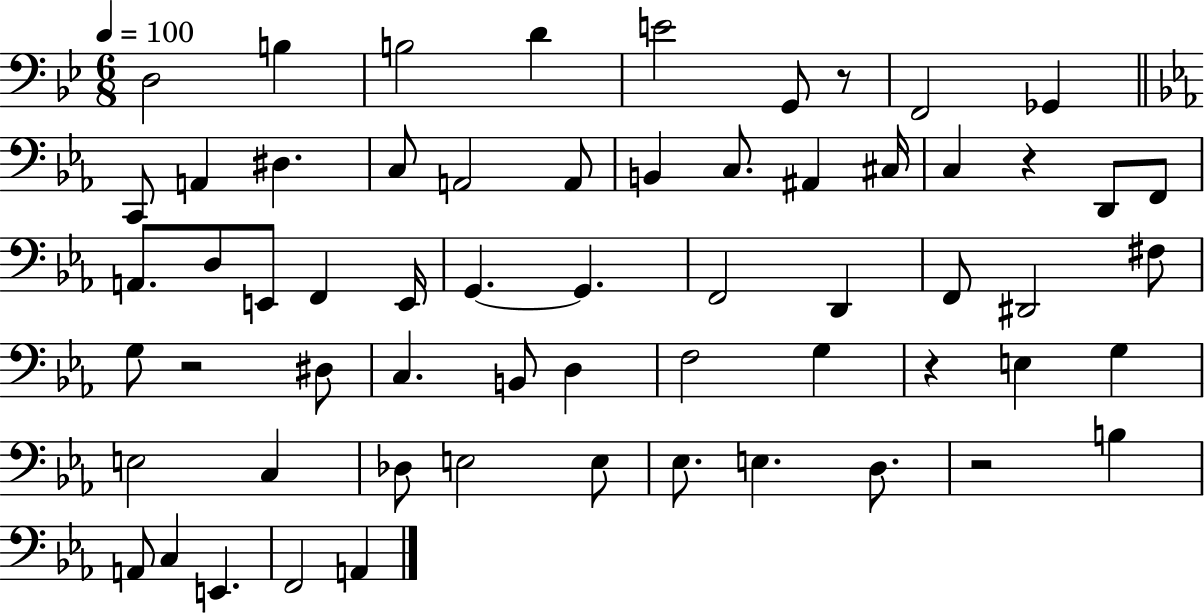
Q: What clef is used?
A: bass